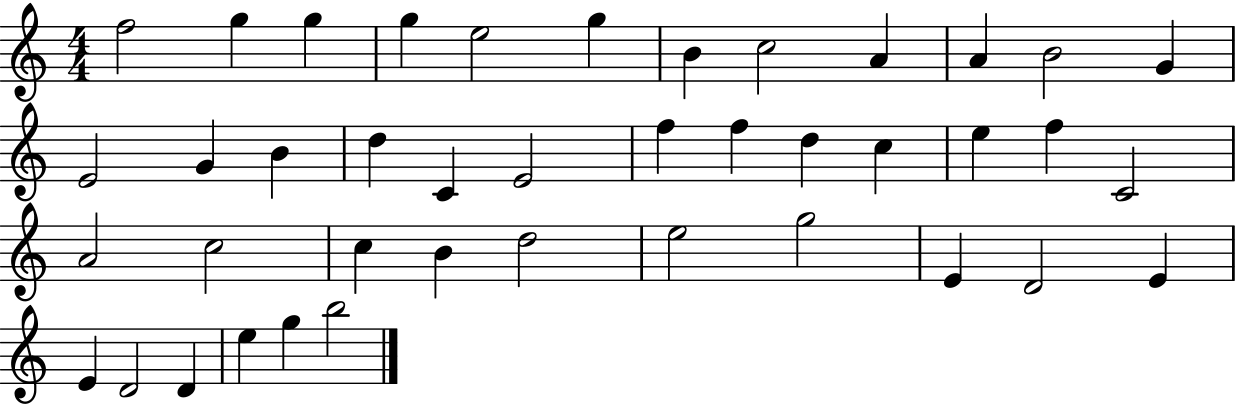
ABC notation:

X:1
T:
M:4/4
L:1/8
K:C
f4 g2 g2 | g2 e4 g2 | B2 c4 A2 | A2 B4 G2 |
E4 G2 B2 | d2 C2 E4 | f2 f2 d2 c2 | e2 f2 C4 |
A4 c4 | c2 B2 d4 | e4 g4 | E2 D4 E2 |
E2 D4 D2 | e2 g2 b4 |]